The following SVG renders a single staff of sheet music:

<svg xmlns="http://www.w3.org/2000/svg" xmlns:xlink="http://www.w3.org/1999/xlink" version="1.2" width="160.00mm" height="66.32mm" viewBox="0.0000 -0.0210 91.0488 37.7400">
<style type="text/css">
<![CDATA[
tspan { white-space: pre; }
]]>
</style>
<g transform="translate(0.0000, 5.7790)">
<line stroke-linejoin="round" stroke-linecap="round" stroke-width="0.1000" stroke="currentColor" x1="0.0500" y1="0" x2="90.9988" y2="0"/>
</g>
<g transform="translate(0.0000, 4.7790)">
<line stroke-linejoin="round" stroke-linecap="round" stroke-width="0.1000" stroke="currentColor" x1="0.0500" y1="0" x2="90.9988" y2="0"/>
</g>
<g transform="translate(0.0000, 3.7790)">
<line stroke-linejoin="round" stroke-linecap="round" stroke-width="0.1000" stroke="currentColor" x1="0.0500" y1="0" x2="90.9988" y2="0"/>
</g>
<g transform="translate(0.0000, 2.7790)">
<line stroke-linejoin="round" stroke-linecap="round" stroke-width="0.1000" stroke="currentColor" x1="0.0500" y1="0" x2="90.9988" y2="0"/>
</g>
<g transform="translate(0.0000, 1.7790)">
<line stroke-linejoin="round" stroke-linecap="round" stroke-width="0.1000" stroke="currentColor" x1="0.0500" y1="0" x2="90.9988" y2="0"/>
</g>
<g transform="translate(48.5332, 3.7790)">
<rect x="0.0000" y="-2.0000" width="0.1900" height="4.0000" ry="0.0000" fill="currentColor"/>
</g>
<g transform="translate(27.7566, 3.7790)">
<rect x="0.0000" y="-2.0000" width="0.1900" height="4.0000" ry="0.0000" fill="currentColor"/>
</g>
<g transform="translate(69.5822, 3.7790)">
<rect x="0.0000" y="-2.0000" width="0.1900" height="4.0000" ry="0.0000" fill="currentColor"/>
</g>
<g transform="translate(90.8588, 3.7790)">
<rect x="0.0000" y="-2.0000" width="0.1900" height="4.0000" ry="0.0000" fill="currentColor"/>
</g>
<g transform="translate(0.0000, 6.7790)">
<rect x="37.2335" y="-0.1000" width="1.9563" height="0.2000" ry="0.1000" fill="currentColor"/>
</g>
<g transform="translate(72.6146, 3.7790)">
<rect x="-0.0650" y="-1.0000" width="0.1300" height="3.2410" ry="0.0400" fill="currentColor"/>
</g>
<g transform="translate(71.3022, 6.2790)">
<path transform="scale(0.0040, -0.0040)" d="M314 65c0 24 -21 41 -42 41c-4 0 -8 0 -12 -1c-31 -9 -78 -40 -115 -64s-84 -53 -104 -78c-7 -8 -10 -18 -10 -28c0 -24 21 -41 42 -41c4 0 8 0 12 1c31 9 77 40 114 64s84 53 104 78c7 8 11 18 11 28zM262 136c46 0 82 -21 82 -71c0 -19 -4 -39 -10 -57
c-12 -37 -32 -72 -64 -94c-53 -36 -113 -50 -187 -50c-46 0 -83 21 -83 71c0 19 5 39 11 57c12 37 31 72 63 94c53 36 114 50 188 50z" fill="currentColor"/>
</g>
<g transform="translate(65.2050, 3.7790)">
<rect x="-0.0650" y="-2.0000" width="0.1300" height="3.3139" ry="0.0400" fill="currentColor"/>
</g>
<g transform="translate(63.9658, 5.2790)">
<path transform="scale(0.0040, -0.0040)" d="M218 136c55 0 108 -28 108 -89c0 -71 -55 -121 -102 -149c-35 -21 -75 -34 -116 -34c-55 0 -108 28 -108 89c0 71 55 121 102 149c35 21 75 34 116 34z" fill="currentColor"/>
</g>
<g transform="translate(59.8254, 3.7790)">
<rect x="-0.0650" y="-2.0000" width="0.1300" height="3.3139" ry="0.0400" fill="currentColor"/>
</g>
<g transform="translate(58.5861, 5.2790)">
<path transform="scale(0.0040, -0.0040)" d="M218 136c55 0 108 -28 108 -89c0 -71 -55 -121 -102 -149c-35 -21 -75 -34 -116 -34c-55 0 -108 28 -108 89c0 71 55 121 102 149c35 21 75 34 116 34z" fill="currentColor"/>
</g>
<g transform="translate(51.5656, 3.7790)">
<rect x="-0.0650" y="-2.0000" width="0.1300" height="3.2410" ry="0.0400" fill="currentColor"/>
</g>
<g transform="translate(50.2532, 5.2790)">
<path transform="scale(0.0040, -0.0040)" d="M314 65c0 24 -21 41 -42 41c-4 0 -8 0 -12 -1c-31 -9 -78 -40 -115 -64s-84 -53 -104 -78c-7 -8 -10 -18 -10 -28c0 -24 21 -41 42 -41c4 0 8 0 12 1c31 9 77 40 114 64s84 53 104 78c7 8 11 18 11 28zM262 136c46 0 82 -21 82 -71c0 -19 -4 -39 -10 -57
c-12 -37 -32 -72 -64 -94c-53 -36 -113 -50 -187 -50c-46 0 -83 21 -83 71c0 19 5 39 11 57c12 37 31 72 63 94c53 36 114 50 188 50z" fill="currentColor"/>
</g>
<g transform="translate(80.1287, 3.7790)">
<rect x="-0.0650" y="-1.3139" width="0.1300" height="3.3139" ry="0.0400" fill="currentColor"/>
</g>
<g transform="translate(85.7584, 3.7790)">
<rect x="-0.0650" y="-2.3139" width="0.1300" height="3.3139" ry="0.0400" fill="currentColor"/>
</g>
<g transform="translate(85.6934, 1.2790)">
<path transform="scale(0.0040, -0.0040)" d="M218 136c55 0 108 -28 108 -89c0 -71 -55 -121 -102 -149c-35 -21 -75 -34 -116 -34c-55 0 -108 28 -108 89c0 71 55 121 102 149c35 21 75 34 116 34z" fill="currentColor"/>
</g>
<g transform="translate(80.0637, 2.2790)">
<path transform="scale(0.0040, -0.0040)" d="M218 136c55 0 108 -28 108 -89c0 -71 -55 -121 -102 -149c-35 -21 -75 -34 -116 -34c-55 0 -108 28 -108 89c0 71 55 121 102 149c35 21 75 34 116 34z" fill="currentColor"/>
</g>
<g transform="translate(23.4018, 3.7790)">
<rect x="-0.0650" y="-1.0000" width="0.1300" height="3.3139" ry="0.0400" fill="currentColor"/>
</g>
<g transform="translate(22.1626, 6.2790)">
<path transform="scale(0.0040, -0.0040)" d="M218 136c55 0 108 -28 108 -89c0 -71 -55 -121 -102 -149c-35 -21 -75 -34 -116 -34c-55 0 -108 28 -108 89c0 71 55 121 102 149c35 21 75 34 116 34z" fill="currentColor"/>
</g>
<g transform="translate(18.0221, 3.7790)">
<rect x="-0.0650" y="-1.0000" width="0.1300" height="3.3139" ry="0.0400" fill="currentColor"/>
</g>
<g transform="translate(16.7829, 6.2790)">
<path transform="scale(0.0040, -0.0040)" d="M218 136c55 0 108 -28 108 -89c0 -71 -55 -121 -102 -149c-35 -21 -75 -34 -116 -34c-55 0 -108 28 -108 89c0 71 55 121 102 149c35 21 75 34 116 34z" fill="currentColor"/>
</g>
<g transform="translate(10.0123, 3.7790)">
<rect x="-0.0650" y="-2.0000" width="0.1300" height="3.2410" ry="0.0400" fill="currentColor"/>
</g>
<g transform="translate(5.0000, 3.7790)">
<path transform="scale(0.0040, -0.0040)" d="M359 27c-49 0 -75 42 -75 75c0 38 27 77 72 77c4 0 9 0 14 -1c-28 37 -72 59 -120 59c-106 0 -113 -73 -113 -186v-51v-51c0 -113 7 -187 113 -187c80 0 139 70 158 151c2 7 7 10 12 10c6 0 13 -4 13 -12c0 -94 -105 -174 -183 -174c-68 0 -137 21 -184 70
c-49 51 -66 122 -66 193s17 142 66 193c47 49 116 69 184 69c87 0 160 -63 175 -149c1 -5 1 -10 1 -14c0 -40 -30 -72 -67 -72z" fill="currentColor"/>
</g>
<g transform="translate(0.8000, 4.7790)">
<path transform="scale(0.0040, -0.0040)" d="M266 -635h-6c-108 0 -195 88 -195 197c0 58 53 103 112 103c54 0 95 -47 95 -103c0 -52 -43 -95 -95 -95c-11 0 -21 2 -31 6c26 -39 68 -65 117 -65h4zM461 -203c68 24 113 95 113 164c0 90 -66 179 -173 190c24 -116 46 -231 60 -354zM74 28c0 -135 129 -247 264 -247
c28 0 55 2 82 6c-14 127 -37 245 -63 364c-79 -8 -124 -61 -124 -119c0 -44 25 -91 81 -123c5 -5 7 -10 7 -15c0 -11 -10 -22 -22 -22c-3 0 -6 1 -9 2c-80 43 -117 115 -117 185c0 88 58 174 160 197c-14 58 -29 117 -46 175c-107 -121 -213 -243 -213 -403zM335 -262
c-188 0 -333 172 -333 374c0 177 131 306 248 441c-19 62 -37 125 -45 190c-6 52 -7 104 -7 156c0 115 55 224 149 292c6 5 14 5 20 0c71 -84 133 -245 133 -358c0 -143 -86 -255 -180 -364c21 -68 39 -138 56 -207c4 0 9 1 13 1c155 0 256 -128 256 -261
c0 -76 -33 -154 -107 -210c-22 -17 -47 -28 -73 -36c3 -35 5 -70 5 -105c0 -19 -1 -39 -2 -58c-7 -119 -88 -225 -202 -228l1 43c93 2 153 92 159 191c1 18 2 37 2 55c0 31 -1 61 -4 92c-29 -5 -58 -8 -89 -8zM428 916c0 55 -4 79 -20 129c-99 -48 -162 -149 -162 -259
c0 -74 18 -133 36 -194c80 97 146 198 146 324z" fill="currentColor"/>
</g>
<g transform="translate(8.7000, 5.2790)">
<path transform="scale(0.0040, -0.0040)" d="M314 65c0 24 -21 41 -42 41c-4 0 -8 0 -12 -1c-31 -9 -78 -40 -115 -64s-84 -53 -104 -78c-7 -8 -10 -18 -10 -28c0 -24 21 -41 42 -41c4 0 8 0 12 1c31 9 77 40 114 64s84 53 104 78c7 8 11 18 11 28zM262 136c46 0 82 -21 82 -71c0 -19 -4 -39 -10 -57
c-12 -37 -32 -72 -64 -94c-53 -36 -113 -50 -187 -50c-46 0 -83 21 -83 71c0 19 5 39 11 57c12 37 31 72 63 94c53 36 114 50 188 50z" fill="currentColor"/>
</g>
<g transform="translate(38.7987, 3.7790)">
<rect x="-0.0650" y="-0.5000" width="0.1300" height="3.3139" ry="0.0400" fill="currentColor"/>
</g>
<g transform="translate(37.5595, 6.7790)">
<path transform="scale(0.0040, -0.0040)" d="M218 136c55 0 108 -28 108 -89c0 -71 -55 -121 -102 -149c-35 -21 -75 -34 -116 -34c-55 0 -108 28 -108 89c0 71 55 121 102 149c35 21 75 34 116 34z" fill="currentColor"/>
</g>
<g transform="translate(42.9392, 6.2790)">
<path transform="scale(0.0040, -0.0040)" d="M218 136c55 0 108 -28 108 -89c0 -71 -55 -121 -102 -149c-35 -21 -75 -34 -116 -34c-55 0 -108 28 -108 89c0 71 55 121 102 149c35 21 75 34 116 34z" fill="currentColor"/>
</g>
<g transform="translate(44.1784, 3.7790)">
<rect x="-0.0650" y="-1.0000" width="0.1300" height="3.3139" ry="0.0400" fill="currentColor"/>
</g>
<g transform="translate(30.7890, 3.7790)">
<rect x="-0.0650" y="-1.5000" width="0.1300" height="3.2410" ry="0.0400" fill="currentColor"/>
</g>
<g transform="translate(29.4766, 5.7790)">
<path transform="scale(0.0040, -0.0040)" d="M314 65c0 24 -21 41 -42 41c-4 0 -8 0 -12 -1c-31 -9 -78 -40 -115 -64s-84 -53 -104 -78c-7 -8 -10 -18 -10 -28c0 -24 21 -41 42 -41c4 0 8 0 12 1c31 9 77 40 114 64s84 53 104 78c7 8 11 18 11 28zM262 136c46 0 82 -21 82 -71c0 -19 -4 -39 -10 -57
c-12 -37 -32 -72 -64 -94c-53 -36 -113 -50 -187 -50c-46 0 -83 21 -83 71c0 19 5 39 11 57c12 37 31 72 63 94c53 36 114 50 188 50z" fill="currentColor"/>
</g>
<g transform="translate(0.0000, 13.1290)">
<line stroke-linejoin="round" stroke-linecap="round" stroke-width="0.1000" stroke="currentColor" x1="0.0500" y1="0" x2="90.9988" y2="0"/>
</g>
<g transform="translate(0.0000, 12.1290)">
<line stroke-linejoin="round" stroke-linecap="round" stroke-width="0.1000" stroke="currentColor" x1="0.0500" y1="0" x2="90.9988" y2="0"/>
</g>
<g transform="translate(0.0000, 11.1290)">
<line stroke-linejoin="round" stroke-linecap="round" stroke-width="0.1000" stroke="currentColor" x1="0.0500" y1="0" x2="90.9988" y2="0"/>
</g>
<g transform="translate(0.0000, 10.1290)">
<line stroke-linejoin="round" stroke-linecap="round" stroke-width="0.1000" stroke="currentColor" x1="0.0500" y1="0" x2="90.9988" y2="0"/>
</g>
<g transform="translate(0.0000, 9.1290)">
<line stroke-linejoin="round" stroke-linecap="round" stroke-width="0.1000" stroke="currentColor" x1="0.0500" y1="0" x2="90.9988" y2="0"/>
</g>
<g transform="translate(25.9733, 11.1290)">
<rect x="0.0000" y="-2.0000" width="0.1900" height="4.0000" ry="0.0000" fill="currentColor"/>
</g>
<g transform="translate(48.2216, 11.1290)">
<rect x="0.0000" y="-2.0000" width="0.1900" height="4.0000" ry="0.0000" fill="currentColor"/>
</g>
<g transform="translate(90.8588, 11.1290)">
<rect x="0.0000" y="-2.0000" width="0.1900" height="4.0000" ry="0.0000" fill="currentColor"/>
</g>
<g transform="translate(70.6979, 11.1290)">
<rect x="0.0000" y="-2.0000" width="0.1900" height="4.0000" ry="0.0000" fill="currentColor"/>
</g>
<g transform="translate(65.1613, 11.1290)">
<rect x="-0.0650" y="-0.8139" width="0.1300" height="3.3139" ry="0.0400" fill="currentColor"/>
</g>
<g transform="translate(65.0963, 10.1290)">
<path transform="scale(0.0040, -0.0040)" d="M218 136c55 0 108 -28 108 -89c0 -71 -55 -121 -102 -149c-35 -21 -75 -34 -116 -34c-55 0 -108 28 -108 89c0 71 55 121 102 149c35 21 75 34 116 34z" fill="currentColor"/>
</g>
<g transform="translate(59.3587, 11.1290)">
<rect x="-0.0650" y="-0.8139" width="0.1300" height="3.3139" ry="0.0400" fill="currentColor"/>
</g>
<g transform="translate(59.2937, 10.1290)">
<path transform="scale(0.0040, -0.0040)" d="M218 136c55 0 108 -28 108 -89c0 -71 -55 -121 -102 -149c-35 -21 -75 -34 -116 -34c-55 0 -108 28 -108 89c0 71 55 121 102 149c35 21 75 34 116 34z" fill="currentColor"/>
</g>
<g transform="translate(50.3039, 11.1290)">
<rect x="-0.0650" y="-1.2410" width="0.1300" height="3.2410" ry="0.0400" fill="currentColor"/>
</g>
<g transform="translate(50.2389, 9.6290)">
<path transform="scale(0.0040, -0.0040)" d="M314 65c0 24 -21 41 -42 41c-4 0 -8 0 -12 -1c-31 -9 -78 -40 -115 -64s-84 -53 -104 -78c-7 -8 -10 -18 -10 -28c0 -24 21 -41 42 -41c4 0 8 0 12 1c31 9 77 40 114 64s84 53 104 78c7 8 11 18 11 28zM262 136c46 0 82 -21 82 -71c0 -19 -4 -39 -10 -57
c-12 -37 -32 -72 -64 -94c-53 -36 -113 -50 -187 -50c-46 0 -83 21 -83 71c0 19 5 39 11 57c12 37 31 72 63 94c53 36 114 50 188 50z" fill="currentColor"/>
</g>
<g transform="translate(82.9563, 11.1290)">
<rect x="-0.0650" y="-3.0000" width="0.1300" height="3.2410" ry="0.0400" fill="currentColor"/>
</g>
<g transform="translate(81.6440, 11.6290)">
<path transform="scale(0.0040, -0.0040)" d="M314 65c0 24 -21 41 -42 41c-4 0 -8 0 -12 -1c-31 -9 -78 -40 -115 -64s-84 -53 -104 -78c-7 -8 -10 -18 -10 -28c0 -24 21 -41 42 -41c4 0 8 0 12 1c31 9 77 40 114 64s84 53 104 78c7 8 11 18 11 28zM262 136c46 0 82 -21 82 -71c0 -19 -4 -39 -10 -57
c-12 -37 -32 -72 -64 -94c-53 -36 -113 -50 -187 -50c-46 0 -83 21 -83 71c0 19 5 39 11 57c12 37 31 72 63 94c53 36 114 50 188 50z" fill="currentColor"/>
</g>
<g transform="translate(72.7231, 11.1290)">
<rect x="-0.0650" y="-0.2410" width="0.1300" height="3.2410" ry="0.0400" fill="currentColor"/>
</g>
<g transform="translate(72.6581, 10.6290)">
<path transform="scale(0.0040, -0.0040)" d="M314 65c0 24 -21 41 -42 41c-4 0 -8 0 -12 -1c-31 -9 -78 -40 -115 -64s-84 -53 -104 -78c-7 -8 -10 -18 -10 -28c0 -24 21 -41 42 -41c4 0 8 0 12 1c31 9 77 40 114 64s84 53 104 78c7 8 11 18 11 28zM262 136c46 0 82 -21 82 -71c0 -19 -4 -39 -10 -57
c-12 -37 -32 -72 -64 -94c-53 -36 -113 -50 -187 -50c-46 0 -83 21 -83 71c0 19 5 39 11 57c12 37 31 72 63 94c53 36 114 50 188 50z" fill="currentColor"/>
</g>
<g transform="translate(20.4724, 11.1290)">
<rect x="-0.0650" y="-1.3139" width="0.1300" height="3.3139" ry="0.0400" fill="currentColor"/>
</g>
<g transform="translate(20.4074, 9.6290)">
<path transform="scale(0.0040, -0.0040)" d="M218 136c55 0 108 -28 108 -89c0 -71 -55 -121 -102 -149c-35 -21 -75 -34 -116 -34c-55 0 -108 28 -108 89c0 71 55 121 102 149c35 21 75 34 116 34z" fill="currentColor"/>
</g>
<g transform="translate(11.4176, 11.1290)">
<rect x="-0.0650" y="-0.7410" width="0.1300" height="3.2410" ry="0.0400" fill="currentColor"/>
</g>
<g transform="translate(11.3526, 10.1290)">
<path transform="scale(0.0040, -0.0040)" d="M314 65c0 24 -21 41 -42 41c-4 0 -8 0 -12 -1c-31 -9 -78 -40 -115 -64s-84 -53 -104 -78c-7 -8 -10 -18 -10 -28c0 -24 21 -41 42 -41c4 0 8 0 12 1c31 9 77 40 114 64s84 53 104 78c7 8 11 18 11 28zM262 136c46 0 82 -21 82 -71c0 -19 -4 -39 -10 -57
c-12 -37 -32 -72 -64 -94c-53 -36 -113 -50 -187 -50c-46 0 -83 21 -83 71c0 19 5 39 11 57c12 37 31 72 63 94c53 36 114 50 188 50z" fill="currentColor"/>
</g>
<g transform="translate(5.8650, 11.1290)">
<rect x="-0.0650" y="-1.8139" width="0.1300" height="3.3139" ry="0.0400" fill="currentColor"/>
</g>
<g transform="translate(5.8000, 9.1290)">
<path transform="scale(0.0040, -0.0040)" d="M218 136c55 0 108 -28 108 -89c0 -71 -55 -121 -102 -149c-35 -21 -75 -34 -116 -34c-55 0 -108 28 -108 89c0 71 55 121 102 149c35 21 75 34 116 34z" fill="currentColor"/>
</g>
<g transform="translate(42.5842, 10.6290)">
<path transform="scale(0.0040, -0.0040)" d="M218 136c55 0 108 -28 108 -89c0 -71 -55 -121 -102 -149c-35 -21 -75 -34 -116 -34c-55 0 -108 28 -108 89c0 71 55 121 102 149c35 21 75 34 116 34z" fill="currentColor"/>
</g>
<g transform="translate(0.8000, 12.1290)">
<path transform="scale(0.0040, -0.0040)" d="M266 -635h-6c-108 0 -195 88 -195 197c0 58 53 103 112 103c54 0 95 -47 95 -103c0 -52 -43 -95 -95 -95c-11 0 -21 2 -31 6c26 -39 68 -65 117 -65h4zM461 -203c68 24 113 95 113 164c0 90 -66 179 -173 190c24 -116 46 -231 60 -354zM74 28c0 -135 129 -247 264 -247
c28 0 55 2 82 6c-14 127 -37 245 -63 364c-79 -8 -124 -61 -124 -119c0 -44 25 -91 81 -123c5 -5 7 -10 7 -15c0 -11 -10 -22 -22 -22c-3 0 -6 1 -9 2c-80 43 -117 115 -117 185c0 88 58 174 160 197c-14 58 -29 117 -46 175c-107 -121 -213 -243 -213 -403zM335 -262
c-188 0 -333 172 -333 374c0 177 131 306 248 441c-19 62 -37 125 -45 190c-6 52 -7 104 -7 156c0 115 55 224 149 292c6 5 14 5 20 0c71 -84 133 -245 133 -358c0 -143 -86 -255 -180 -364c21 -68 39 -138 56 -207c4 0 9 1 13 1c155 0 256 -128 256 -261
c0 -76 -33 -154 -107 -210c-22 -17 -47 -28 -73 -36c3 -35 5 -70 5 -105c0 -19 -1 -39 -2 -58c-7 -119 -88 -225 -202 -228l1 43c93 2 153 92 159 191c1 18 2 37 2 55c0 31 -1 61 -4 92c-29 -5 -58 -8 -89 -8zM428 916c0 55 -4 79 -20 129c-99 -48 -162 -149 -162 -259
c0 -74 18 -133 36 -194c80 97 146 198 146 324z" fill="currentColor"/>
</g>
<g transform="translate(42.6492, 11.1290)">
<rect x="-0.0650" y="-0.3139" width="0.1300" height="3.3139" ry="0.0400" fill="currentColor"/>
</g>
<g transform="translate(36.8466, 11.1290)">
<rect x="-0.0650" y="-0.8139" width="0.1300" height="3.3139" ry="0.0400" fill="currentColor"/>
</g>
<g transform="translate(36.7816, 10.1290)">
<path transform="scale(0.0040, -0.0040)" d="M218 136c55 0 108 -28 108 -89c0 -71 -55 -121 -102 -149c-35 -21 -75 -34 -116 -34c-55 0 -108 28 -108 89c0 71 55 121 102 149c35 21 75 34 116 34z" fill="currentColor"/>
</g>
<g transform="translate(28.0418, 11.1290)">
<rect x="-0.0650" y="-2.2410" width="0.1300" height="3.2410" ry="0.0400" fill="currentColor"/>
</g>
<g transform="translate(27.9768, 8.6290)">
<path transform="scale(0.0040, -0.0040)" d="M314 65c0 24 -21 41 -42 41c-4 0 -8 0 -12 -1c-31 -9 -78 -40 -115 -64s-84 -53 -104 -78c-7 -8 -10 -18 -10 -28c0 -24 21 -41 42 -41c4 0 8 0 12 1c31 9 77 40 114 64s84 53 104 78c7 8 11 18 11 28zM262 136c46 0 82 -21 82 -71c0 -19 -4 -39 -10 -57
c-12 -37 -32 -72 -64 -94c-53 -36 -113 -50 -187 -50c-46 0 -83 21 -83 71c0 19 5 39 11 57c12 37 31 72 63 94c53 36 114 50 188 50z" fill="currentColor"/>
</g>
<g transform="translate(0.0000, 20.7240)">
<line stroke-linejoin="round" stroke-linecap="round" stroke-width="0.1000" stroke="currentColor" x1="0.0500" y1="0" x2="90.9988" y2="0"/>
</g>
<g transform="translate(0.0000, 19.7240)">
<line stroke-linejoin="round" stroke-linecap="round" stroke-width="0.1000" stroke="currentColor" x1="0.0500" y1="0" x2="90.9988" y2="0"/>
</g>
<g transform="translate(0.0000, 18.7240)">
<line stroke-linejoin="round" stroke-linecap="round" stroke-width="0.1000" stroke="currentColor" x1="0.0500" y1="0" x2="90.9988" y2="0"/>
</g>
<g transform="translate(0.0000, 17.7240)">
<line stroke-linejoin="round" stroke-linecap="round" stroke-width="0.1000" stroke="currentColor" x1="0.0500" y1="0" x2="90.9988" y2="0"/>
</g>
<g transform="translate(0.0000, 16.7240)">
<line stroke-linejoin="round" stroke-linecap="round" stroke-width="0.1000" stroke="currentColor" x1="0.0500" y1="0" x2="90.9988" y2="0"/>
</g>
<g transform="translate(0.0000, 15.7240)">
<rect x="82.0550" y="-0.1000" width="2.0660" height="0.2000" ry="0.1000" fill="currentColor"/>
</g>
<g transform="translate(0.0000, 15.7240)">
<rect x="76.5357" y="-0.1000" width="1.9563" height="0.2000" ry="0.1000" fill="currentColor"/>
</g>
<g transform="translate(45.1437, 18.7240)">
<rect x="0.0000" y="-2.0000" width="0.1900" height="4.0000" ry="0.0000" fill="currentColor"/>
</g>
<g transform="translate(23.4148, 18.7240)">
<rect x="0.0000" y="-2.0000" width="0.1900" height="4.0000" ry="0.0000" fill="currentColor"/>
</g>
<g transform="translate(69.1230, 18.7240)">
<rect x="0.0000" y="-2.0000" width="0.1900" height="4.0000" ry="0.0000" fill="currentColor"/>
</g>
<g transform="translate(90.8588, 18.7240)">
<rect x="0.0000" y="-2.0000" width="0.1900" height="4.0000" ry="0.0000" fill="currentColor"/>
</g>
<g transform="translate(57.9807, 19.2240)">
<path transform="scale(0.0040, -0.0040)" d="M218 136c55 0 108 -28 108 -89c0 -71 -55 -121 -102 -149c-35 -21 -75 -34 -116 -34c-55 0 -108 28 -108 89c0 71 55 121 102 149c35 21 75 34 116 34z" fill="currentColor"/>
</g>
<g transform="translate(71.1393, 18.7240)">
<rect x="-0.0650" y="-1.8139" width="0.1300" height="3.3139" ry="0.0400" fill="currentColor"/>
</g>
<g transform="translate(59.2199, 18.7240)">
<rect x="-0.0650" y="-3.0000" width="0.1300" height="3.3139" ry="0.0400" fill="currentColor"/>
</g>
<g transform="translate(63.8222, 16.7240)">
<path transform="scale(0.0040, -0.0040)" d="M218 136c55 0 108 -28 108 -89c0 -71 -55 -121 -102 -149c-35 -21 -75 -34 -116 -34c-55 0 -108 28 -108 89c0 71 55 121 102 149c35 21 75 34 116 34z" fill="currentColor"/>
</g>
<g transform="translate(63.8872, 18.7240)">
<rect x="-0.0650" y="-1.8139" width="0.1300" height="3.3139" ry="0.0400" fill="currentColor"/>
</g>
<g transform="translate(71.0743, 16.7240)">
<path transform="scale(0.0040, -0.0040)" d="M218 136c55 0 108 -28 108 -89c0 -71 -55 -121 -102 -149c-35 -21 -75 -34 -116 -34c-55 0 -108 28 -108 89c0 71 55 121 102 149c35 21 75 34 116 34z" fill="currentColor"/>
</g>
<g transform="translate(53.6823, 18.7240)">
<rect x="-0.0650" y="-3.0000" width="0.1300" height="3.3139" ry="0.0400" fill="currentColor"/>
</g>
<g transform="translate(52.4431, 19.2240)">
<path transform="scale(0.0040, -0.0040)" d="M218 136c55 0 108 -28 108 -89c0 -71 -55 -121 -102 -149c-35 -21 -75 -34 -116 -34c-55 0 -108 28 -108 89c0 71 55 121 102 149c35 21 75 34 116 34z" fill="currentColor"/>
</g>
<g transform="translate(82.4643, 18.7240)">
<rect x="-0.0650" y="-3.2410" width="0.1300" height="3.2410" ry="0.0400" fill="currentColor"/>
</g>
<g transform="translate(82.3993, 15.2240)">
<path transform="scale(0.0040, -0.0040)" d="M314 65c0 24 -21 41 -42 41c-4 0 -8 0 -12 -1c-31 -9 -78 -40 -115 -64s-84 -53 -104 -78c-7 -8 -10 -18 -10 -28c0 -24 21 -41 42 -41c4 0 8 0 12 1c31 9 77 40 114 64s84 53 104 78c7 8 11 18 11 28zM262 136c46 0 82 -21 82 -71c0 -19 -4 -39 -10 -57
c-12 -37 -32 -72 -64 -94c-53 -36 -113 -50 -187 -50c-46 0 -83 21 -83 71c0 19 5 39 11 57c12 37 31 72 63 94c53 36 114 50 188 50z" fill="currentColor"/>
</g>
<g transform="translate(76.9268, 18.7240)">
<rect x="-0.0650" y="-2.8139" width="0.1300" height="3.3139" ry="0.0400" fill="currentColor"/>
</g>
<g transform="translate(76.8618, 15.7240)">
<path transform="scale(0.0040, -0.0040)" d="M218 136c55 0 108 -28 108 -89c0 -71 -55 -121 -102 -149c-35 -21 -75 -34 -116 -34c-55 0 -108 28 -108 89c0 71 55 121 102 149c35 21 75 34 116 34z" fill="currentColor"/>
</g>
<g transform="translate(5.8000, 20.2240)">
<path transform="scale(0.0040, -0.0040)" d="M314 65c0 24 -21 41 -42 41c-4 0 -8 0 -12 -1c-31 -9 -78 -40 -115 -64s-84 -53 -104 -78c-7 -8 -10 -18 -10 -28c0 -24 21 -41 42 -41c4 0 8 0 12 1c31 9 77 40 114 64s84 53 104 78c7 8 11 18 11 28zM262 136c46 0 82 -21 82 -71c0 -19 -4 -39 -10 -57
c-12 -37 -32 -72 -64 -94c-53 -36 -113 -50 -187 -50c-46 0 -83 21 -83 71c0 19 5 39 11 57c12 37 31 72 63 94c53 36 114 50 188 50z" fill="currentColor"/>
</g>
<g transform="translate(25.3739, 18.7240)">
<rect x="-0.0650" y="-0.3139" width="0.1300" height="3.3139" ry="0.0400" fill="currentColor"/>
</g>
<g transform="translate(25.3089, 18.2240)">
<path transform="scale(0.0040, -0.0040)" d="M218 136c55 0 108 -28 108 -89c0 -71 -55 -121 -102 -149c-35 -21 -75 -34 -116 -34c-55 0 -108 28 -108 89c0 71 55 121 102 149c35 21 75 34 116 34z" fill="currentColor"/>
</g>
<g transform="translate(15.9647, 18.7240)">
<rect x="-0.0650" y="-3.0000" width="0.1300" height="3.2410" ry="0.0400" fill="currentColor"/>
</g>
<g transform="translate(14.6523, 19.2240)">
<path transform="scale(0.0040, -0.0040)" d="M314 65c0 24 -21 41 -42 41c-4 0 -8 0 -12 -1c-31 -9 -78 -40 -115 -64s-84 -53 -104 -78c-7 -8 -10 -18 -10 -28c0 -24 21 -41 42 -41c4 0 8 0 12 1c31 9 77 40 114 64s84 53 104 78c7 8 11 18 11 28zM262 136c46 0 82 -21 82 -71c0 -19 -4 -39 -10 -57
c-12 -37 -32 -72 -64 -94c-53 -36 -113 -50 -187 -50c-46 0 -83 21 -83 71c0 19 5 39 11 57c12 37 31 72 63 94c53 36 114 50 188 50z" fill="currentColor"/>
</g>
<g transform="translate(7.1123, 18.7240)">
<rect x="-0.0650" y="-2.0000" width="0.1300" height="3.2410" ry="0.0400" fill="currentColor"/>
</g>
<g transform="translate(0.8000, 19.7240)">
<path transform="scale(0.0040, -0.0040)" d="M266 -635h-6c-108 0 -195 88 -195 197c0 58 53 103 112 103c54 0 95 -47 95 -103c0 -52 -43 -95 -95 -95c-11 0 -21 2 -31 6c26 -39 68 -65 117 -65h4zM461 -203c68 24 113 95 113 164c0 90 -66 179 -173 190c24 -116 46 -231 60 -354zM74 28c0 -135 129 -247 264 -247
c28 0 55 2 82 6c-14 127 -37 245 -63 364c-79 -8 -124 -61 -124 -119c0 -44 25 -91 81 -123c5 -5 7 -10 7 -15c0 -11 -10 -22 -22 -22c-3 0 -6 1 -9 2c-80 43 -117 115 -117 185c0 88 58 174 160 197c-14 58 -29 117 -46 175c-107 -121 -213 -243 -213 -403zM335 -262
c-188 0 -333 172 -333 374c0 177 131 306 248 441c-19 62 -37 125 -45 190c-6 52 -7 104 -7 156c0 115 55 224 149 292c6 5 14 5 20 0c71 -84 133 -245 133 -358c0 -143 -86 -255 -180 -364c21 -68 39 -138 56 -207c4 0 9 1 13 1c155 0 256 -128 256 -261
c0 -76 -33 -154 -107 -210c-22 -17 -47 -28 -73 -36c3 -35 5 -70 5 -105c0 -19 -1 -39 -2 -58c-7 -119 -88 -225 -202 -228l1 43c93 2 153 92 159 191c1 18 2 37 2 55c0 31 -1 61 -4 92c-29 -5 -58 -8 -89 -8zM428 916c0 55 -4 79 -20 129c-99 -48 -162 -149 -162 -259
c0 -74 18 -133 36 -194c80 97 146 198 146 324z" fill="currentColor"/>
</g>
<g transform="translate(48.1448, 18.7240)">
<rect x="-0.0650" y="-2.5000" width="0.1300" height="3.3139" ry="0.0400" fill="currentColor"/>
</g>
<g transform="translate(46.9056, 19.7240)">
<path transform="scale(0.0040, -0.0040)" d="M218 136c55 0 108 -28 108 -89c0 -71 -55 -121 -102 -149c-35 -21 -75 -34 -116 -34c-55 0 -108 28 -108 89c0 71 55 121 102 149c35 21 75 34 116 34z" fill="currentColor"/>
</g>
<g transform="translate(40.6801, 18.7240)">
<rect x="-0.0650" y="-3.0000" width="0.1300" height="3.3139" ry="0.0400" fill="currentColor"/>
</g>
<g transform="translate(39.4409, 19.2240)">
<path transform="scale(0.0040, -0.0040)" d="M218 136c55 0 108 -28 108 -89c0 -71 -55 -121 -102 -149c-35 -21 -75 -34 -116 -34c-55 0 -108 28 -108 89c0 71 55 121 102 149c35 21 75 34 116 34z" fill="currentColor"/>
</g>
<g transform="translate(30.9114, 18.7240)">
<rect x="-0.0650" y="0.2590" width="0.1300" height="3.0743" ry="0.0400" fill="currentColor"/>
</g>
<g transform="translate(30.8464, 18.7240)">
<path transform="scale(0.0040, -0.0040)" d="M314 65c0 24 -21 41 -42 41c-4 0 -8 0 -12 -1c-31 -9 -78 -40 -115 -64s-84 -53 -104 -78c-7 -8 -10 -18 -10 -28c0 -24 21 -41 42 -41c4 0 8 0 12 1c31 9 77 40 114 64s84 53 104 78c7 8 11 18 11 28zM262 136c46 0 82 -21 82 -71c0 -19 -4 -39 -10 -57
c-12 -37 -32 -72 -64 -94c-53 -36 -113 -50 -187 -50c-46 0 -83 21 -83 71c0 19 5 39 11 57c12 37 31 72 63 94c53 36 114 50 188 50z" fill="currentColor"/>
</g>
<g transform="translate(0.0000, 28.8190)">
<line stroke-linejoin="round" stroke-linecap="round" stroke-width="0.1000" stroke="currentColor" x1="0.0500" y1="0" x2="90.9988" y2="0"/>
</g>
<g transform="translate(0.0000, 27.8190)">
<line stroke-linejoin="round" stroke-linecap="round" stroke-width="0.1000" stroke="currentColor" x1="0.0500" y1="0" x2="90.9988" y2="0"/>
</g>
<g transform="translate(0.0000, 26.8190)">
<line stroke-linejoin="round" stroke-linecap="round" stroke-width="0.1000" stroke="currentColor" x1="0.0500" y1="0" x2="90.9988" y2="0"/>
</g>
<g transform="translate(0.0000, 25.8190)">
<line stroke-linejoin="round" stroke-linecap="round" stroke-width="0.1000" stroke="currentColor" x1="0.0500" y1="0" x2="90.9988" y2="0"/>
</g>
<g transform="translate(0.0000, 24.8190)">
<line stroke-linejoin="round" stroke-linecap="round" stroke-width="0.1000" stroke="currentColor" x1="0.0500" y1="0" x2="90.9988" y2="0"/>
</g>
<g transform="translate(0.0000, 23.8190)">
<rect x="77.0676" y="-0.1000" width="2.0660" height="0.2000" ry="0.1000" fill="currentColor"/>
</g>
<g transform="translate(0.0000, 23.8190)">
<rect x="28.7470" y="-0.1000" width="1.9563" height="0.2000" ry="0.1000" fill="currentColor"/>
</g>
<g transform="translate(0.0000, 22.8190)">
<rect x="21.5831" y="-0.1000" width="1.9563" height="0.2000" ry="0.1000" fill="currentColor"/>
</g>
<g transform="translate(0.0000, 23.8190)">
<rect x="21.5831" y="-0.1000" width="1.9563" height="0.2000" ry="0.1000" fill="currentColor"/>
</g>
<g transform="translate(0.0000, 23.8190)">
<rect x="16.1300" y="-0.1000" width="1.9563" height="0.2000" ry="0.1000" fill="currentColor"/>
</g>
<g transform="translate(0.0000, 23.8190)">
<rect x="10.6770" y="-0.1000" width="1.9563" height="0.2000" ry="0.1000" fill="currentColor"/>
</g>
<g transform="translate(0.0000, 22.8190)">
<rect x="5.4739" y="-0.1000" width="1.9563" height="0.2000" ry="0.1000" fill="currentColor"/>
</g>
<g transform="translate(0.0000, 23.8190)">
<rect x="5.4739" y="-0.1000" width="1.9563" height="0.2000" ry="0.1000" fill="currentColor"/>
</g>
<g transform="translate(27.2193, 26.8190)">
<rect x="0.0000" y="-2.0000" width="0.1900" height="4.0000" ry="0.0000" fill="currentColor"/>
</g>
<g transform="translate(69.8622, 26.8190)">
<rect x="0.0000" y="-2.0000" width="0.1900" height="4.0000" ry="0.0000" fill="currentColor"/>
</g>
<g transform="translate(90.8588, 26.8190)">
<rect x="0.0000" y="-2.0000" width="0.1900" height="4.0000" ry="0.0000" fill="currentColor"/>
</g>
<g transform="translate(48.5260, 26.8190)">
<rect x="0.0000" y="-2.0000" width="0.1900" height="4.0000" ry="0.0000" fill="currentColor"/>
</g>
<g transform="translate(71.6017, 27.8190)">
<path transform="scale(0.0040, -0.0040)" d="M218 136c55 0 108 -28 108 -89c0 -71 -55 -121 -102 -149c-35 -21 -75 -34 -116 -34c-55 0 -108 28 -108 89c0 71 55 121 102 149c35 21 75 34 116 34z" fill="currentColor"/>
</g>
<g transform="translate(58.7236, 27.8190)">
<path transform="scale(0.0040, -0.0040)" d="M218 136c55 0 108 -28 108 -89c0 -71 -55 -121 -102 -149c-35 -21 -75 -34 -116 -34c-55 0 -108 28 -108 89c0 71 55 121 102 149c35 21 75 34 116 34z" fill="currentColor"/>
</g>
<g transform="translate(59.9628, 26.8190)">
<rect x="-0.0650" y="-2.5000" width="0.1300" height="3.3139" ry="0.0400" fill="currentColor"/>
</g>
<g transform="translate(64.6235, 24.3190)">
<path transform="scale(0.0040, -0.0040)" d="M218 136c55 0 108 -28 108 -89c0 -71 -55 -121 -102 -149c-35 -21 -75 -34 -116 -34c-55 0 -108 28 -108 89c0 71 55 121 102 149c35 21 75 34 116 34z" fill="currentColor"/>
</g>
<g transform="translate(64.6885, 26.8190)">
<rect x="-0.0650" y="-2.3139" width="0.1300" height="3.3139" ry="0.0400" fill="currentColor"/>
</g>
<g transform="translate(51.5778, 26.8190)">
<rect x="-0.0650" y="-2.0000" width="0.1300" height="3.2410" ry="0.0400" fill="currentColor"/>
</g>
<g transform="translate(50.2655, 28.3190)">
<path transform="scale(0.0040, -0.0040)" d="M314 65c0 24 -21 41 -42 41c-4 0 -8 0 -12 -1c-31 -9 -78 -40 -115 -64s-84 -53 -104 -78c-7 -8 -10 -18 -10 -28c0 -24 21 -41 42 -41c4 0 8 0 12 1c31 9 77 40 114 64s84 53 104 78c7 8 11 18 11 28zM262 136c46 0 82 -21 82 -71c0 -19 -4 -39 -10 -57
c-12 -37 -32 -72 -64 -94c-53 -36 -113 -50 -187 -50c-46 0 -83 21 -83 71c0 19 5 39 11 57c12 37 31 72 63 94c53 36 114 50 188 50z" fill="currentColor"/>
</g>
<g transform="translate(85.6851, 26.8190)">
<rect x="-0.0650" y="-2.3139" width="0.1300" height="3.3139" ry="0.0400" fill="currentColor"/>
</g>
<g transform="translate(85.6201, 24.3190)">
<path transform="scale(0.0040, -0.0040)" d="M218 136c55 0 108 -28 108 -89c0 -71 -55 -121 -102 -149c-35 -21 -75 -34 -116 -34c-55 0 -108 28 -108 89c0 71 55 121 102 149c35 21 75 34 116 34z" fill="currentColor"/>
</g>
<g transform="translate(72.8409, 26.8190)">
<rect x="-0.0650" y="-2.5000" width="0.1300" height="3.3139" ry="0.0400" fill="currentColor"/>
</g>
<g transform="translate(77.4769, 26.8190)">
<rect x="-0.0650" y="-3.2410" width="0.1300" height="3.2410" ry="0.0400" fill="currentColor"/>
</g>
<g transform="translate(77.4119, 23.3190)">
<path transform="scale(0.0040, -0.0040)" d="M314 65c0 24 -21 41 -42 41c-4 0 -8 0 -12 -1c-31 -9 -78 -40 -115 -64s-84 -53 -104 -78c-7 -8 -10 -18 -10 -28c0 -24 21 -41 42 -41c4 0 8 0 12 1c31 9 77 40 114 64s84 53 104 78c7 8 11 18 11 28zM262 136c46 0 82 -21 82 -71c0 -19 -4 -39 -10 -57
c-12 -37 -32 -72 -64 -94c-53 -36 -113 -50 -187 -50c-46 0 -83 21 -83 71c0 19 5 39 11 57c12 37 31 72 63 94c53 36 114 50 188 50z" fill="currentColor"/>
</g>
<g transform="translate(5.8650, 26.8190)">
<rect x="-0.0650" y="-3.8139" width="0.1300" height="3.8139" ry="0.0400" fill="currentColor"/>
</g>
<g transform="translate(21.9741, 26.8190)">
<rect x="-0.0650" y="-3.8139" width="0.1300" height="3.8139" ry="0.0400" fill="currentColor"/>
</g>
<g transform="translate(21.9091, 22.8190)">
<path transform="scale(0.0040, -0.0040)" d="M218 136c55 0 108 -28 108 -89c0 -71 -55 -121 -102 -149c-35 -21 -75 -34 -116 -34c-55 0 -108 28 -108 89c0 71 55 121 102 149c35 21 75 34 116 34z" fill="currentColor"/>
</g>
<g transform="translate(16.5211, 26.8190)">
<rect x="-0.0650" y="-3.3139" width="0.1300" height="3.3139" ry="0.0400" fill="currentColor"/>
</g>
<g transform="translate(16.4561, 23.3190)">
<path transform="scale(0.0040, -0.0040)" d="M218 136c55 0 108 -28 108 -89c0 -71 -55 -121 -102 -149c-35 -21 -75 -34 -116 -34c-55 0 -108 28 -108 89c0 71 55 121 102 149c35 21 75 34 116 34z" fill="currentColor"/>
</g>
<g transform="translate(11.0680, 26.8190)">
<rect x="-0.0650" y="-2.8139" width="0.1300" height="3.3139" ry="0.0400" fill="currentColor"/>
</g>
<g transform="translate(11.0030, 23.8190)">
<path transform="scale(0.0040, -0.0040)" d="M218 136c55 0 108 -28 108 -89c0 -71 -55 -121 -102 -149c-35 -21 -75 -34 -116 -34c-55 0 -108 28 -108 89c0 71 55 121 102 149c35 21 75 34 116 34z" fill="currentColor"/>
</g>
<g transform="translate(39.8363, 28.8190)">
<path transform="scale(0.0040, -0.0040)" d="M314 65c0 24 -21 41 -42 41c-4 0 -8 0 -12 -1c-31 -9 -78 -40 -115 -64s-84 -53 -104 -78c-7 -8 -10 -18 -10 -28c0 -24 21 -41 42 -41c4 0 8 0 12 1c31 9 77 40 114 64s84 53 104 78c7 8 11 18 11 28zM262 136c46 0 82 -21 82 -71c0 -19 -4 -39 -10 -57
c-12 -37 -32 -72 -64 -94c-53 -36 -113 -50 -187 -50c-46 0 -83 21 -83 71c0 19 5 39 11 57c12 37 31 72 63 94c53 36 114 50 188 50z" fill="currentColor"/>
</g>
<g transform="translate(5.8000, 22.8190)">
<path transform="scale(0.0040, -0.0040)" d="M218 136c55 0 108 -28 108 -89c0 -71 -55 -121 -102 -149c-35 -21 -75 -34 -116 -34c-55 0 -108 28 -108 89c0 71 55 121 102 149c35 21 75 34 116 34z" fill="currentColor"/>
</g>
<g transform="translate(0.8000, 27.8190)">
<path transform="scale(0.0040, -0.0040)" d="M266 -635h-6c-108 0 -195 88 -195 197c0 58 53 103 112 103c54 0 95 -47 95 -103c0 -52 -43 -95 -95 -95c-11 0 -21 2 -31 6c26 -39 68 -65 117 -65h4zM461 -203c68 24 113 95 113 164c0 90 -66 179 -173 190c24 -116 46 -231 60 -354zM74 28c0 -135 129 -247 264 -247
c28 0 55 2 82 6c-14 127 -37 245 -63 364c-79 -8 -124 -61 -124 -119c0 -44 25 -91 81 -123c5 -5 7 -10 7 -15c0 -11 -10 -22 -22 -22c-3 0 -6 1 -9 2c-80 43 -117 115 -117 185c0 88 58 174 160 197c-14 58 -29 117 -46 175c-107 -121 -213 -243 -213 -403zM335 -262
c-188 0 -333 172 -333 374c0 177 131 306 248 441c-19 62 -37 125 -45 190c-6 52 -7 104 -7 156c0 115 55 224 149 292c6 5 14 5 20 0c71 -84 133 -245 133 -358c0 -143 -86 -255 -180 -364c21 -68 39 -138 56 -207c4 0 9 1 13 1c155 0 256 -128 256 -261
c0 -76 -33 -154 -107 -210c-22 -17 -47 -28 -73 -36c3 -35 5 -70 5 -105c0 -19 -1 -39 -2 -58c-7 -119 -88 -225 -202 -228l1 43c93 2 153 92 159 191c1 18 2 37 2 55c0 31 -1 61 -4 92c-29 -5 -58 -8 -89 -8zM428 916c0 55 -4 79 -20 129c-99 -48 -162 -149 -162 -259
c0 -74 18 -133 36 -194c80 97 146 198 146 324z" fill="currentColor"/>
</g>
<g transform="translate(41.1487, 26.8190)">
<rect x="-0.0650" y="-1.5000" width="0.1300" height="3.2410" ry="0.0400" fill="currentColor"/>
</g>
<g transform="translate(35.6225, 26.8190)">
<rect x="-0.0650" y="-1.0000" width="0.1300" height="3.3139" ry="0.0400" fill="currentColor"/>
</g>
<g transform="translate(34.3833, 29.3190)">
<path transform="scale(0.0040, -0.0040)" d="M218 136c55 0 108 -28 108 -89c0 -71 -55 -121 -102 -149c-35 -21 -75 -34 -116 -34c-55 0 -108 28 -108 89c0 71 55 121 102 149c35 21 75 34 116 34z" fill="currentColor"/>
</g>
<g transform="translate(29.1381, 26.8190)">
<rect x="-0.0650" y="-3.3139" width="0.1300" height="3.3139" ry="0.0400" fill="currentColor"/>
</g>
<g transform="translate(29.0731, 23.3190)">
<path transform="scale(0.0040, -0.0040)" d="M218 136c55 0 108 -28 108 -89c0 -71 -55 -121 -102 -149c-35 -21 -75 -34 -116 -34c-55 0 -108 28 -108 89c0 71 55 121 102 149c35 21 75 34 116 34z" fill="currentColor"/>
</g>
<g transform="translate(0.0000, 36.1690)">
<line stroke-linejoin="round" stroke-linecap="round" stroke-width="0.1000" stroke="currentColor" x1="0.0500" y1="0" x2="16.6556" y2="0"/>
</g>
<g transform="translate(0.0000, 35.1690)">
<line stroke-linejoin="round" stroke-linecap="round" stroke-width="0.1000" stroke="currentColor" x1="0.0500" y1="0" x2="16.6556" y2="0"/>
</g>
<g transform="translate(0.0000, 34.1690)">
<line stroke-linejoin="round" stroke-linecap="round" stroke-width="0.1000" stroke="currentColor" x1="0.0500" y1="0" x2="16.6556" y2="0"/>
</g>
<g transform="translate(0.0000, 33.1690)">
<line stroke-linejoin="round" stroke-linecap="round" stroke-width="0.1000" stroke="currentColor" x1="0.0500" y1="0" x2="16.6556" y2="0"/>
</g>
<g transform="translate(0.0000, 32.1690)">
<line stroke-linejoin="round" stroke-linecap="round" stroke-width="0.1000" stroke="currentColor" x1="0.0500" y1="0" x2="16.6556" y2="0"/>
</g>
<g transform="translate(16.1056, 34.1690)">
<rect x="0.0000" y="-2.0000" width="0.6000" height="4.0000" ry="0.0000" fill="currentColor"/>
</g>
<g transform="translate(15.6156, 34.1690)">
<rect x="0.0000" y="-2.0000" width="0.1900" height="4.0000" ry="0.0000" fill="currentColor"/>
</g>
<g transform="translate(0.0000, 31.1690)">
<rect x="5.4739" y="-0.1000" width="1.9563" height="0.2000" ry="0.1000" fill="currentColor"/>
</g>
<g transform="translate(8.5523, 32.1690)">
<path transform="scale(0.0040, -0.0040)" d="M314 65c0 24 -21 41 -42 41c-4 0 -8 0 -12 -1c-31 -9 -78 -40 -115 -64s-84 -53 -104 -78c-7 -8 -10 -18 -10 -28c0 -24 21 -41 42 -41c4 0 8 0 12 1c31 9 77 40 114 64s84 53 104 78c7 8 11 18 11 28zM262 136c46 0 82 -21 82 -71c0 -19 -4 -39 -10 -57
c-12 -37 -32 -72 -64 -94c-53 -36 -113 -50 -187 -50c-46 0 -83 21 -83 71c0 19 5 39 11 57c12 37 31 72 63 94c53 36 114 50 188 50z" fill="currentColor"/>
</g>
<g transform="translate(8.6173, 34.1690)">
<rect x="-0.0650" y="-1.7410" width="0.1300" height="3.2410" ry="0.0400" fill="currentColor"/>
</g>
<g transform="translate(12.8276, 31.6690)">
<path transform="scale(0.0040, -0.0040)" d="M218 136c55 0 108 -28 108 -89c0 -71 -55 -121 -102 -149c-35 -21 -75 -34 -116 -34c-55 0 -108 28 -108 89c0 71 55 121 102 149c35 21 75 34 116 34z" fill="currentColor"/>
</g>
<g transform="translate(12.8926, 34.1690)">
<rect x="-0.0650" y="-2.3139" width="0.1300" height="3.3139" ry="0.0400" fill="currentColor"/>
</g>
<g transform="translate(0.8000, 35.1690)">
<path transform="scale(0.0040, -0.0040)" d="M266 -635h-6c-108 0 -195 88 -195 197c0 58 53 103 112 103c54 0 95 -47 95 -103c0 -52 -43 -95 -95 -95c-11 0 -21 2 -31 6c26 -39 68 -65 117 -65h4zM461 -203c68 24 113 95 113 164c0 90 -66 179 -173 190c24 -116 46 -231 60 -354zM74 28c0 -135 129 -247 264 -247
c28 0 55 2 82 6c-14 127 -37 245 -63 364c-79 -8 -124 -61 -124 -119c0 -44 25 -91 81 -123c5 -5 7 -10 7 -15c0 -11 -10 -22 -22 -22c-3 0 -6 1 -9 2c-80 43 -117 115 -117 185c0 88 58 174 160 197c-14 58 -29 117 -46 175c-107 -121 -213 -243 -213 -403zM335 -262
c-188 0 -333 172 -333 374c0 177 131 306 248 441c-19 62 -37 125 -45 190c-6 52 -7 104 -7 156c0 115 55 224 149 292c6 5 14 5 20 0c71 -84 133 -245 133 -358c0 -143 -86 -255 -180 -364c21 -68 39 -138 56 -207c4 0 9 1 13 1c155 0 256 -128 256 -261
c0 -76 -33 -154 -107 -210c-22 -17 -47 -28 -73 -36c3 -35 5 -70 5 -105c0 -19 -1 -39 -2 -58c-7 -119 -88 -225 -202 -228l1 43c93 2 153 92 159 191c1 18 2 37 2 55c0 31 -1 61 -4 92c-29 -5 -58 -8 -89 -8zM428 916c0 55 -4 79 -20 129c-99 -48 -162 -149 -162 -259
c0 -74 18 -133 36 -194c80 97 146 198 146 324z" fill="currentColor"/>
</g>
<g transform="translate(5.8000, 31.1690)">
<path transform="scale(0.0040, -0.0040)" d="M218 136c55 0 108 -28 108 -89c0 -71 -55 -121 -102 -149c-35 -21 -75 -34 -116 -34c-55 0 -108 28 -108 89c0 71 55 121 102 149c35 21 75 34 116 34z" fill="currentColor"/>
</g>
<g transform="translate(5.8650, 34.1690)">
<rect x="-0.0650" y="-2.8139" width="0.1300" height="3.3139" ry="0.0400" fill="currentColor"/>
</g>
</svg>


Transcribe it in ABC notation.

X:1
T:
M:C
L:1/8
K:C
F4 D2 D2 | E4 C2 D2 | F4 F2 F2 | D4 e2 g2 |
f2 d4 e2 | g4 d2 c2 | e4 d2 d2 | c4 A4 |
F4 A4 | c2 B4 A2 | G2 A2 A2 f2 | f2 a2 b4 |
c'2 a2 b2 c'2 | b2 D2 E4 | F4 G2 g2 | G2 b4 g2 |
a2 f4 g2 |]